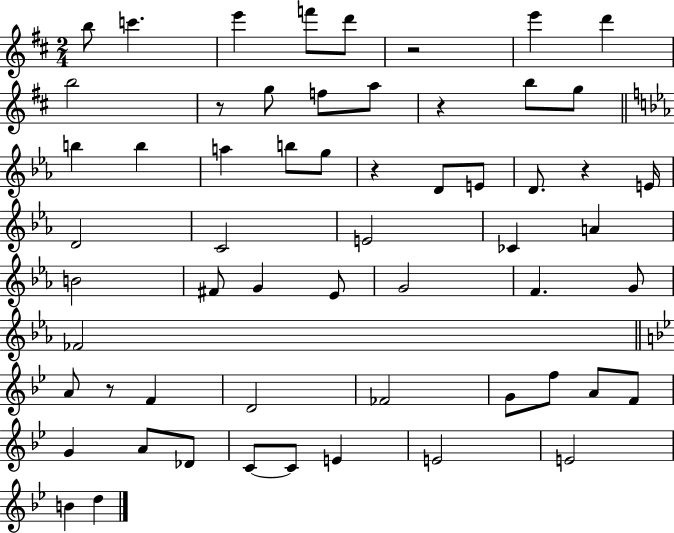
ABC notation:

X:1
T:
M:2/4
L:1/8
K:D
b =c'3 | e'2 =f' d' | z4 | e'2 d'2 |
b4 | z g =f a | z2 b g ||
K:Eb
=b2 =b2 | =a2 =b g | z2 D =E | D3/2 z2 =E/2 |
D4 | C4 | =E4 | _C2 =A2 |
=B4 | ^F G2 E | G4 | F3 G |
_F4 ||
K:Bb
A z F2 | D4 | _F4 | G f A F |
G2 A _D | C- C =E2 | =E4 | =E4 |
=B2 d2 |]